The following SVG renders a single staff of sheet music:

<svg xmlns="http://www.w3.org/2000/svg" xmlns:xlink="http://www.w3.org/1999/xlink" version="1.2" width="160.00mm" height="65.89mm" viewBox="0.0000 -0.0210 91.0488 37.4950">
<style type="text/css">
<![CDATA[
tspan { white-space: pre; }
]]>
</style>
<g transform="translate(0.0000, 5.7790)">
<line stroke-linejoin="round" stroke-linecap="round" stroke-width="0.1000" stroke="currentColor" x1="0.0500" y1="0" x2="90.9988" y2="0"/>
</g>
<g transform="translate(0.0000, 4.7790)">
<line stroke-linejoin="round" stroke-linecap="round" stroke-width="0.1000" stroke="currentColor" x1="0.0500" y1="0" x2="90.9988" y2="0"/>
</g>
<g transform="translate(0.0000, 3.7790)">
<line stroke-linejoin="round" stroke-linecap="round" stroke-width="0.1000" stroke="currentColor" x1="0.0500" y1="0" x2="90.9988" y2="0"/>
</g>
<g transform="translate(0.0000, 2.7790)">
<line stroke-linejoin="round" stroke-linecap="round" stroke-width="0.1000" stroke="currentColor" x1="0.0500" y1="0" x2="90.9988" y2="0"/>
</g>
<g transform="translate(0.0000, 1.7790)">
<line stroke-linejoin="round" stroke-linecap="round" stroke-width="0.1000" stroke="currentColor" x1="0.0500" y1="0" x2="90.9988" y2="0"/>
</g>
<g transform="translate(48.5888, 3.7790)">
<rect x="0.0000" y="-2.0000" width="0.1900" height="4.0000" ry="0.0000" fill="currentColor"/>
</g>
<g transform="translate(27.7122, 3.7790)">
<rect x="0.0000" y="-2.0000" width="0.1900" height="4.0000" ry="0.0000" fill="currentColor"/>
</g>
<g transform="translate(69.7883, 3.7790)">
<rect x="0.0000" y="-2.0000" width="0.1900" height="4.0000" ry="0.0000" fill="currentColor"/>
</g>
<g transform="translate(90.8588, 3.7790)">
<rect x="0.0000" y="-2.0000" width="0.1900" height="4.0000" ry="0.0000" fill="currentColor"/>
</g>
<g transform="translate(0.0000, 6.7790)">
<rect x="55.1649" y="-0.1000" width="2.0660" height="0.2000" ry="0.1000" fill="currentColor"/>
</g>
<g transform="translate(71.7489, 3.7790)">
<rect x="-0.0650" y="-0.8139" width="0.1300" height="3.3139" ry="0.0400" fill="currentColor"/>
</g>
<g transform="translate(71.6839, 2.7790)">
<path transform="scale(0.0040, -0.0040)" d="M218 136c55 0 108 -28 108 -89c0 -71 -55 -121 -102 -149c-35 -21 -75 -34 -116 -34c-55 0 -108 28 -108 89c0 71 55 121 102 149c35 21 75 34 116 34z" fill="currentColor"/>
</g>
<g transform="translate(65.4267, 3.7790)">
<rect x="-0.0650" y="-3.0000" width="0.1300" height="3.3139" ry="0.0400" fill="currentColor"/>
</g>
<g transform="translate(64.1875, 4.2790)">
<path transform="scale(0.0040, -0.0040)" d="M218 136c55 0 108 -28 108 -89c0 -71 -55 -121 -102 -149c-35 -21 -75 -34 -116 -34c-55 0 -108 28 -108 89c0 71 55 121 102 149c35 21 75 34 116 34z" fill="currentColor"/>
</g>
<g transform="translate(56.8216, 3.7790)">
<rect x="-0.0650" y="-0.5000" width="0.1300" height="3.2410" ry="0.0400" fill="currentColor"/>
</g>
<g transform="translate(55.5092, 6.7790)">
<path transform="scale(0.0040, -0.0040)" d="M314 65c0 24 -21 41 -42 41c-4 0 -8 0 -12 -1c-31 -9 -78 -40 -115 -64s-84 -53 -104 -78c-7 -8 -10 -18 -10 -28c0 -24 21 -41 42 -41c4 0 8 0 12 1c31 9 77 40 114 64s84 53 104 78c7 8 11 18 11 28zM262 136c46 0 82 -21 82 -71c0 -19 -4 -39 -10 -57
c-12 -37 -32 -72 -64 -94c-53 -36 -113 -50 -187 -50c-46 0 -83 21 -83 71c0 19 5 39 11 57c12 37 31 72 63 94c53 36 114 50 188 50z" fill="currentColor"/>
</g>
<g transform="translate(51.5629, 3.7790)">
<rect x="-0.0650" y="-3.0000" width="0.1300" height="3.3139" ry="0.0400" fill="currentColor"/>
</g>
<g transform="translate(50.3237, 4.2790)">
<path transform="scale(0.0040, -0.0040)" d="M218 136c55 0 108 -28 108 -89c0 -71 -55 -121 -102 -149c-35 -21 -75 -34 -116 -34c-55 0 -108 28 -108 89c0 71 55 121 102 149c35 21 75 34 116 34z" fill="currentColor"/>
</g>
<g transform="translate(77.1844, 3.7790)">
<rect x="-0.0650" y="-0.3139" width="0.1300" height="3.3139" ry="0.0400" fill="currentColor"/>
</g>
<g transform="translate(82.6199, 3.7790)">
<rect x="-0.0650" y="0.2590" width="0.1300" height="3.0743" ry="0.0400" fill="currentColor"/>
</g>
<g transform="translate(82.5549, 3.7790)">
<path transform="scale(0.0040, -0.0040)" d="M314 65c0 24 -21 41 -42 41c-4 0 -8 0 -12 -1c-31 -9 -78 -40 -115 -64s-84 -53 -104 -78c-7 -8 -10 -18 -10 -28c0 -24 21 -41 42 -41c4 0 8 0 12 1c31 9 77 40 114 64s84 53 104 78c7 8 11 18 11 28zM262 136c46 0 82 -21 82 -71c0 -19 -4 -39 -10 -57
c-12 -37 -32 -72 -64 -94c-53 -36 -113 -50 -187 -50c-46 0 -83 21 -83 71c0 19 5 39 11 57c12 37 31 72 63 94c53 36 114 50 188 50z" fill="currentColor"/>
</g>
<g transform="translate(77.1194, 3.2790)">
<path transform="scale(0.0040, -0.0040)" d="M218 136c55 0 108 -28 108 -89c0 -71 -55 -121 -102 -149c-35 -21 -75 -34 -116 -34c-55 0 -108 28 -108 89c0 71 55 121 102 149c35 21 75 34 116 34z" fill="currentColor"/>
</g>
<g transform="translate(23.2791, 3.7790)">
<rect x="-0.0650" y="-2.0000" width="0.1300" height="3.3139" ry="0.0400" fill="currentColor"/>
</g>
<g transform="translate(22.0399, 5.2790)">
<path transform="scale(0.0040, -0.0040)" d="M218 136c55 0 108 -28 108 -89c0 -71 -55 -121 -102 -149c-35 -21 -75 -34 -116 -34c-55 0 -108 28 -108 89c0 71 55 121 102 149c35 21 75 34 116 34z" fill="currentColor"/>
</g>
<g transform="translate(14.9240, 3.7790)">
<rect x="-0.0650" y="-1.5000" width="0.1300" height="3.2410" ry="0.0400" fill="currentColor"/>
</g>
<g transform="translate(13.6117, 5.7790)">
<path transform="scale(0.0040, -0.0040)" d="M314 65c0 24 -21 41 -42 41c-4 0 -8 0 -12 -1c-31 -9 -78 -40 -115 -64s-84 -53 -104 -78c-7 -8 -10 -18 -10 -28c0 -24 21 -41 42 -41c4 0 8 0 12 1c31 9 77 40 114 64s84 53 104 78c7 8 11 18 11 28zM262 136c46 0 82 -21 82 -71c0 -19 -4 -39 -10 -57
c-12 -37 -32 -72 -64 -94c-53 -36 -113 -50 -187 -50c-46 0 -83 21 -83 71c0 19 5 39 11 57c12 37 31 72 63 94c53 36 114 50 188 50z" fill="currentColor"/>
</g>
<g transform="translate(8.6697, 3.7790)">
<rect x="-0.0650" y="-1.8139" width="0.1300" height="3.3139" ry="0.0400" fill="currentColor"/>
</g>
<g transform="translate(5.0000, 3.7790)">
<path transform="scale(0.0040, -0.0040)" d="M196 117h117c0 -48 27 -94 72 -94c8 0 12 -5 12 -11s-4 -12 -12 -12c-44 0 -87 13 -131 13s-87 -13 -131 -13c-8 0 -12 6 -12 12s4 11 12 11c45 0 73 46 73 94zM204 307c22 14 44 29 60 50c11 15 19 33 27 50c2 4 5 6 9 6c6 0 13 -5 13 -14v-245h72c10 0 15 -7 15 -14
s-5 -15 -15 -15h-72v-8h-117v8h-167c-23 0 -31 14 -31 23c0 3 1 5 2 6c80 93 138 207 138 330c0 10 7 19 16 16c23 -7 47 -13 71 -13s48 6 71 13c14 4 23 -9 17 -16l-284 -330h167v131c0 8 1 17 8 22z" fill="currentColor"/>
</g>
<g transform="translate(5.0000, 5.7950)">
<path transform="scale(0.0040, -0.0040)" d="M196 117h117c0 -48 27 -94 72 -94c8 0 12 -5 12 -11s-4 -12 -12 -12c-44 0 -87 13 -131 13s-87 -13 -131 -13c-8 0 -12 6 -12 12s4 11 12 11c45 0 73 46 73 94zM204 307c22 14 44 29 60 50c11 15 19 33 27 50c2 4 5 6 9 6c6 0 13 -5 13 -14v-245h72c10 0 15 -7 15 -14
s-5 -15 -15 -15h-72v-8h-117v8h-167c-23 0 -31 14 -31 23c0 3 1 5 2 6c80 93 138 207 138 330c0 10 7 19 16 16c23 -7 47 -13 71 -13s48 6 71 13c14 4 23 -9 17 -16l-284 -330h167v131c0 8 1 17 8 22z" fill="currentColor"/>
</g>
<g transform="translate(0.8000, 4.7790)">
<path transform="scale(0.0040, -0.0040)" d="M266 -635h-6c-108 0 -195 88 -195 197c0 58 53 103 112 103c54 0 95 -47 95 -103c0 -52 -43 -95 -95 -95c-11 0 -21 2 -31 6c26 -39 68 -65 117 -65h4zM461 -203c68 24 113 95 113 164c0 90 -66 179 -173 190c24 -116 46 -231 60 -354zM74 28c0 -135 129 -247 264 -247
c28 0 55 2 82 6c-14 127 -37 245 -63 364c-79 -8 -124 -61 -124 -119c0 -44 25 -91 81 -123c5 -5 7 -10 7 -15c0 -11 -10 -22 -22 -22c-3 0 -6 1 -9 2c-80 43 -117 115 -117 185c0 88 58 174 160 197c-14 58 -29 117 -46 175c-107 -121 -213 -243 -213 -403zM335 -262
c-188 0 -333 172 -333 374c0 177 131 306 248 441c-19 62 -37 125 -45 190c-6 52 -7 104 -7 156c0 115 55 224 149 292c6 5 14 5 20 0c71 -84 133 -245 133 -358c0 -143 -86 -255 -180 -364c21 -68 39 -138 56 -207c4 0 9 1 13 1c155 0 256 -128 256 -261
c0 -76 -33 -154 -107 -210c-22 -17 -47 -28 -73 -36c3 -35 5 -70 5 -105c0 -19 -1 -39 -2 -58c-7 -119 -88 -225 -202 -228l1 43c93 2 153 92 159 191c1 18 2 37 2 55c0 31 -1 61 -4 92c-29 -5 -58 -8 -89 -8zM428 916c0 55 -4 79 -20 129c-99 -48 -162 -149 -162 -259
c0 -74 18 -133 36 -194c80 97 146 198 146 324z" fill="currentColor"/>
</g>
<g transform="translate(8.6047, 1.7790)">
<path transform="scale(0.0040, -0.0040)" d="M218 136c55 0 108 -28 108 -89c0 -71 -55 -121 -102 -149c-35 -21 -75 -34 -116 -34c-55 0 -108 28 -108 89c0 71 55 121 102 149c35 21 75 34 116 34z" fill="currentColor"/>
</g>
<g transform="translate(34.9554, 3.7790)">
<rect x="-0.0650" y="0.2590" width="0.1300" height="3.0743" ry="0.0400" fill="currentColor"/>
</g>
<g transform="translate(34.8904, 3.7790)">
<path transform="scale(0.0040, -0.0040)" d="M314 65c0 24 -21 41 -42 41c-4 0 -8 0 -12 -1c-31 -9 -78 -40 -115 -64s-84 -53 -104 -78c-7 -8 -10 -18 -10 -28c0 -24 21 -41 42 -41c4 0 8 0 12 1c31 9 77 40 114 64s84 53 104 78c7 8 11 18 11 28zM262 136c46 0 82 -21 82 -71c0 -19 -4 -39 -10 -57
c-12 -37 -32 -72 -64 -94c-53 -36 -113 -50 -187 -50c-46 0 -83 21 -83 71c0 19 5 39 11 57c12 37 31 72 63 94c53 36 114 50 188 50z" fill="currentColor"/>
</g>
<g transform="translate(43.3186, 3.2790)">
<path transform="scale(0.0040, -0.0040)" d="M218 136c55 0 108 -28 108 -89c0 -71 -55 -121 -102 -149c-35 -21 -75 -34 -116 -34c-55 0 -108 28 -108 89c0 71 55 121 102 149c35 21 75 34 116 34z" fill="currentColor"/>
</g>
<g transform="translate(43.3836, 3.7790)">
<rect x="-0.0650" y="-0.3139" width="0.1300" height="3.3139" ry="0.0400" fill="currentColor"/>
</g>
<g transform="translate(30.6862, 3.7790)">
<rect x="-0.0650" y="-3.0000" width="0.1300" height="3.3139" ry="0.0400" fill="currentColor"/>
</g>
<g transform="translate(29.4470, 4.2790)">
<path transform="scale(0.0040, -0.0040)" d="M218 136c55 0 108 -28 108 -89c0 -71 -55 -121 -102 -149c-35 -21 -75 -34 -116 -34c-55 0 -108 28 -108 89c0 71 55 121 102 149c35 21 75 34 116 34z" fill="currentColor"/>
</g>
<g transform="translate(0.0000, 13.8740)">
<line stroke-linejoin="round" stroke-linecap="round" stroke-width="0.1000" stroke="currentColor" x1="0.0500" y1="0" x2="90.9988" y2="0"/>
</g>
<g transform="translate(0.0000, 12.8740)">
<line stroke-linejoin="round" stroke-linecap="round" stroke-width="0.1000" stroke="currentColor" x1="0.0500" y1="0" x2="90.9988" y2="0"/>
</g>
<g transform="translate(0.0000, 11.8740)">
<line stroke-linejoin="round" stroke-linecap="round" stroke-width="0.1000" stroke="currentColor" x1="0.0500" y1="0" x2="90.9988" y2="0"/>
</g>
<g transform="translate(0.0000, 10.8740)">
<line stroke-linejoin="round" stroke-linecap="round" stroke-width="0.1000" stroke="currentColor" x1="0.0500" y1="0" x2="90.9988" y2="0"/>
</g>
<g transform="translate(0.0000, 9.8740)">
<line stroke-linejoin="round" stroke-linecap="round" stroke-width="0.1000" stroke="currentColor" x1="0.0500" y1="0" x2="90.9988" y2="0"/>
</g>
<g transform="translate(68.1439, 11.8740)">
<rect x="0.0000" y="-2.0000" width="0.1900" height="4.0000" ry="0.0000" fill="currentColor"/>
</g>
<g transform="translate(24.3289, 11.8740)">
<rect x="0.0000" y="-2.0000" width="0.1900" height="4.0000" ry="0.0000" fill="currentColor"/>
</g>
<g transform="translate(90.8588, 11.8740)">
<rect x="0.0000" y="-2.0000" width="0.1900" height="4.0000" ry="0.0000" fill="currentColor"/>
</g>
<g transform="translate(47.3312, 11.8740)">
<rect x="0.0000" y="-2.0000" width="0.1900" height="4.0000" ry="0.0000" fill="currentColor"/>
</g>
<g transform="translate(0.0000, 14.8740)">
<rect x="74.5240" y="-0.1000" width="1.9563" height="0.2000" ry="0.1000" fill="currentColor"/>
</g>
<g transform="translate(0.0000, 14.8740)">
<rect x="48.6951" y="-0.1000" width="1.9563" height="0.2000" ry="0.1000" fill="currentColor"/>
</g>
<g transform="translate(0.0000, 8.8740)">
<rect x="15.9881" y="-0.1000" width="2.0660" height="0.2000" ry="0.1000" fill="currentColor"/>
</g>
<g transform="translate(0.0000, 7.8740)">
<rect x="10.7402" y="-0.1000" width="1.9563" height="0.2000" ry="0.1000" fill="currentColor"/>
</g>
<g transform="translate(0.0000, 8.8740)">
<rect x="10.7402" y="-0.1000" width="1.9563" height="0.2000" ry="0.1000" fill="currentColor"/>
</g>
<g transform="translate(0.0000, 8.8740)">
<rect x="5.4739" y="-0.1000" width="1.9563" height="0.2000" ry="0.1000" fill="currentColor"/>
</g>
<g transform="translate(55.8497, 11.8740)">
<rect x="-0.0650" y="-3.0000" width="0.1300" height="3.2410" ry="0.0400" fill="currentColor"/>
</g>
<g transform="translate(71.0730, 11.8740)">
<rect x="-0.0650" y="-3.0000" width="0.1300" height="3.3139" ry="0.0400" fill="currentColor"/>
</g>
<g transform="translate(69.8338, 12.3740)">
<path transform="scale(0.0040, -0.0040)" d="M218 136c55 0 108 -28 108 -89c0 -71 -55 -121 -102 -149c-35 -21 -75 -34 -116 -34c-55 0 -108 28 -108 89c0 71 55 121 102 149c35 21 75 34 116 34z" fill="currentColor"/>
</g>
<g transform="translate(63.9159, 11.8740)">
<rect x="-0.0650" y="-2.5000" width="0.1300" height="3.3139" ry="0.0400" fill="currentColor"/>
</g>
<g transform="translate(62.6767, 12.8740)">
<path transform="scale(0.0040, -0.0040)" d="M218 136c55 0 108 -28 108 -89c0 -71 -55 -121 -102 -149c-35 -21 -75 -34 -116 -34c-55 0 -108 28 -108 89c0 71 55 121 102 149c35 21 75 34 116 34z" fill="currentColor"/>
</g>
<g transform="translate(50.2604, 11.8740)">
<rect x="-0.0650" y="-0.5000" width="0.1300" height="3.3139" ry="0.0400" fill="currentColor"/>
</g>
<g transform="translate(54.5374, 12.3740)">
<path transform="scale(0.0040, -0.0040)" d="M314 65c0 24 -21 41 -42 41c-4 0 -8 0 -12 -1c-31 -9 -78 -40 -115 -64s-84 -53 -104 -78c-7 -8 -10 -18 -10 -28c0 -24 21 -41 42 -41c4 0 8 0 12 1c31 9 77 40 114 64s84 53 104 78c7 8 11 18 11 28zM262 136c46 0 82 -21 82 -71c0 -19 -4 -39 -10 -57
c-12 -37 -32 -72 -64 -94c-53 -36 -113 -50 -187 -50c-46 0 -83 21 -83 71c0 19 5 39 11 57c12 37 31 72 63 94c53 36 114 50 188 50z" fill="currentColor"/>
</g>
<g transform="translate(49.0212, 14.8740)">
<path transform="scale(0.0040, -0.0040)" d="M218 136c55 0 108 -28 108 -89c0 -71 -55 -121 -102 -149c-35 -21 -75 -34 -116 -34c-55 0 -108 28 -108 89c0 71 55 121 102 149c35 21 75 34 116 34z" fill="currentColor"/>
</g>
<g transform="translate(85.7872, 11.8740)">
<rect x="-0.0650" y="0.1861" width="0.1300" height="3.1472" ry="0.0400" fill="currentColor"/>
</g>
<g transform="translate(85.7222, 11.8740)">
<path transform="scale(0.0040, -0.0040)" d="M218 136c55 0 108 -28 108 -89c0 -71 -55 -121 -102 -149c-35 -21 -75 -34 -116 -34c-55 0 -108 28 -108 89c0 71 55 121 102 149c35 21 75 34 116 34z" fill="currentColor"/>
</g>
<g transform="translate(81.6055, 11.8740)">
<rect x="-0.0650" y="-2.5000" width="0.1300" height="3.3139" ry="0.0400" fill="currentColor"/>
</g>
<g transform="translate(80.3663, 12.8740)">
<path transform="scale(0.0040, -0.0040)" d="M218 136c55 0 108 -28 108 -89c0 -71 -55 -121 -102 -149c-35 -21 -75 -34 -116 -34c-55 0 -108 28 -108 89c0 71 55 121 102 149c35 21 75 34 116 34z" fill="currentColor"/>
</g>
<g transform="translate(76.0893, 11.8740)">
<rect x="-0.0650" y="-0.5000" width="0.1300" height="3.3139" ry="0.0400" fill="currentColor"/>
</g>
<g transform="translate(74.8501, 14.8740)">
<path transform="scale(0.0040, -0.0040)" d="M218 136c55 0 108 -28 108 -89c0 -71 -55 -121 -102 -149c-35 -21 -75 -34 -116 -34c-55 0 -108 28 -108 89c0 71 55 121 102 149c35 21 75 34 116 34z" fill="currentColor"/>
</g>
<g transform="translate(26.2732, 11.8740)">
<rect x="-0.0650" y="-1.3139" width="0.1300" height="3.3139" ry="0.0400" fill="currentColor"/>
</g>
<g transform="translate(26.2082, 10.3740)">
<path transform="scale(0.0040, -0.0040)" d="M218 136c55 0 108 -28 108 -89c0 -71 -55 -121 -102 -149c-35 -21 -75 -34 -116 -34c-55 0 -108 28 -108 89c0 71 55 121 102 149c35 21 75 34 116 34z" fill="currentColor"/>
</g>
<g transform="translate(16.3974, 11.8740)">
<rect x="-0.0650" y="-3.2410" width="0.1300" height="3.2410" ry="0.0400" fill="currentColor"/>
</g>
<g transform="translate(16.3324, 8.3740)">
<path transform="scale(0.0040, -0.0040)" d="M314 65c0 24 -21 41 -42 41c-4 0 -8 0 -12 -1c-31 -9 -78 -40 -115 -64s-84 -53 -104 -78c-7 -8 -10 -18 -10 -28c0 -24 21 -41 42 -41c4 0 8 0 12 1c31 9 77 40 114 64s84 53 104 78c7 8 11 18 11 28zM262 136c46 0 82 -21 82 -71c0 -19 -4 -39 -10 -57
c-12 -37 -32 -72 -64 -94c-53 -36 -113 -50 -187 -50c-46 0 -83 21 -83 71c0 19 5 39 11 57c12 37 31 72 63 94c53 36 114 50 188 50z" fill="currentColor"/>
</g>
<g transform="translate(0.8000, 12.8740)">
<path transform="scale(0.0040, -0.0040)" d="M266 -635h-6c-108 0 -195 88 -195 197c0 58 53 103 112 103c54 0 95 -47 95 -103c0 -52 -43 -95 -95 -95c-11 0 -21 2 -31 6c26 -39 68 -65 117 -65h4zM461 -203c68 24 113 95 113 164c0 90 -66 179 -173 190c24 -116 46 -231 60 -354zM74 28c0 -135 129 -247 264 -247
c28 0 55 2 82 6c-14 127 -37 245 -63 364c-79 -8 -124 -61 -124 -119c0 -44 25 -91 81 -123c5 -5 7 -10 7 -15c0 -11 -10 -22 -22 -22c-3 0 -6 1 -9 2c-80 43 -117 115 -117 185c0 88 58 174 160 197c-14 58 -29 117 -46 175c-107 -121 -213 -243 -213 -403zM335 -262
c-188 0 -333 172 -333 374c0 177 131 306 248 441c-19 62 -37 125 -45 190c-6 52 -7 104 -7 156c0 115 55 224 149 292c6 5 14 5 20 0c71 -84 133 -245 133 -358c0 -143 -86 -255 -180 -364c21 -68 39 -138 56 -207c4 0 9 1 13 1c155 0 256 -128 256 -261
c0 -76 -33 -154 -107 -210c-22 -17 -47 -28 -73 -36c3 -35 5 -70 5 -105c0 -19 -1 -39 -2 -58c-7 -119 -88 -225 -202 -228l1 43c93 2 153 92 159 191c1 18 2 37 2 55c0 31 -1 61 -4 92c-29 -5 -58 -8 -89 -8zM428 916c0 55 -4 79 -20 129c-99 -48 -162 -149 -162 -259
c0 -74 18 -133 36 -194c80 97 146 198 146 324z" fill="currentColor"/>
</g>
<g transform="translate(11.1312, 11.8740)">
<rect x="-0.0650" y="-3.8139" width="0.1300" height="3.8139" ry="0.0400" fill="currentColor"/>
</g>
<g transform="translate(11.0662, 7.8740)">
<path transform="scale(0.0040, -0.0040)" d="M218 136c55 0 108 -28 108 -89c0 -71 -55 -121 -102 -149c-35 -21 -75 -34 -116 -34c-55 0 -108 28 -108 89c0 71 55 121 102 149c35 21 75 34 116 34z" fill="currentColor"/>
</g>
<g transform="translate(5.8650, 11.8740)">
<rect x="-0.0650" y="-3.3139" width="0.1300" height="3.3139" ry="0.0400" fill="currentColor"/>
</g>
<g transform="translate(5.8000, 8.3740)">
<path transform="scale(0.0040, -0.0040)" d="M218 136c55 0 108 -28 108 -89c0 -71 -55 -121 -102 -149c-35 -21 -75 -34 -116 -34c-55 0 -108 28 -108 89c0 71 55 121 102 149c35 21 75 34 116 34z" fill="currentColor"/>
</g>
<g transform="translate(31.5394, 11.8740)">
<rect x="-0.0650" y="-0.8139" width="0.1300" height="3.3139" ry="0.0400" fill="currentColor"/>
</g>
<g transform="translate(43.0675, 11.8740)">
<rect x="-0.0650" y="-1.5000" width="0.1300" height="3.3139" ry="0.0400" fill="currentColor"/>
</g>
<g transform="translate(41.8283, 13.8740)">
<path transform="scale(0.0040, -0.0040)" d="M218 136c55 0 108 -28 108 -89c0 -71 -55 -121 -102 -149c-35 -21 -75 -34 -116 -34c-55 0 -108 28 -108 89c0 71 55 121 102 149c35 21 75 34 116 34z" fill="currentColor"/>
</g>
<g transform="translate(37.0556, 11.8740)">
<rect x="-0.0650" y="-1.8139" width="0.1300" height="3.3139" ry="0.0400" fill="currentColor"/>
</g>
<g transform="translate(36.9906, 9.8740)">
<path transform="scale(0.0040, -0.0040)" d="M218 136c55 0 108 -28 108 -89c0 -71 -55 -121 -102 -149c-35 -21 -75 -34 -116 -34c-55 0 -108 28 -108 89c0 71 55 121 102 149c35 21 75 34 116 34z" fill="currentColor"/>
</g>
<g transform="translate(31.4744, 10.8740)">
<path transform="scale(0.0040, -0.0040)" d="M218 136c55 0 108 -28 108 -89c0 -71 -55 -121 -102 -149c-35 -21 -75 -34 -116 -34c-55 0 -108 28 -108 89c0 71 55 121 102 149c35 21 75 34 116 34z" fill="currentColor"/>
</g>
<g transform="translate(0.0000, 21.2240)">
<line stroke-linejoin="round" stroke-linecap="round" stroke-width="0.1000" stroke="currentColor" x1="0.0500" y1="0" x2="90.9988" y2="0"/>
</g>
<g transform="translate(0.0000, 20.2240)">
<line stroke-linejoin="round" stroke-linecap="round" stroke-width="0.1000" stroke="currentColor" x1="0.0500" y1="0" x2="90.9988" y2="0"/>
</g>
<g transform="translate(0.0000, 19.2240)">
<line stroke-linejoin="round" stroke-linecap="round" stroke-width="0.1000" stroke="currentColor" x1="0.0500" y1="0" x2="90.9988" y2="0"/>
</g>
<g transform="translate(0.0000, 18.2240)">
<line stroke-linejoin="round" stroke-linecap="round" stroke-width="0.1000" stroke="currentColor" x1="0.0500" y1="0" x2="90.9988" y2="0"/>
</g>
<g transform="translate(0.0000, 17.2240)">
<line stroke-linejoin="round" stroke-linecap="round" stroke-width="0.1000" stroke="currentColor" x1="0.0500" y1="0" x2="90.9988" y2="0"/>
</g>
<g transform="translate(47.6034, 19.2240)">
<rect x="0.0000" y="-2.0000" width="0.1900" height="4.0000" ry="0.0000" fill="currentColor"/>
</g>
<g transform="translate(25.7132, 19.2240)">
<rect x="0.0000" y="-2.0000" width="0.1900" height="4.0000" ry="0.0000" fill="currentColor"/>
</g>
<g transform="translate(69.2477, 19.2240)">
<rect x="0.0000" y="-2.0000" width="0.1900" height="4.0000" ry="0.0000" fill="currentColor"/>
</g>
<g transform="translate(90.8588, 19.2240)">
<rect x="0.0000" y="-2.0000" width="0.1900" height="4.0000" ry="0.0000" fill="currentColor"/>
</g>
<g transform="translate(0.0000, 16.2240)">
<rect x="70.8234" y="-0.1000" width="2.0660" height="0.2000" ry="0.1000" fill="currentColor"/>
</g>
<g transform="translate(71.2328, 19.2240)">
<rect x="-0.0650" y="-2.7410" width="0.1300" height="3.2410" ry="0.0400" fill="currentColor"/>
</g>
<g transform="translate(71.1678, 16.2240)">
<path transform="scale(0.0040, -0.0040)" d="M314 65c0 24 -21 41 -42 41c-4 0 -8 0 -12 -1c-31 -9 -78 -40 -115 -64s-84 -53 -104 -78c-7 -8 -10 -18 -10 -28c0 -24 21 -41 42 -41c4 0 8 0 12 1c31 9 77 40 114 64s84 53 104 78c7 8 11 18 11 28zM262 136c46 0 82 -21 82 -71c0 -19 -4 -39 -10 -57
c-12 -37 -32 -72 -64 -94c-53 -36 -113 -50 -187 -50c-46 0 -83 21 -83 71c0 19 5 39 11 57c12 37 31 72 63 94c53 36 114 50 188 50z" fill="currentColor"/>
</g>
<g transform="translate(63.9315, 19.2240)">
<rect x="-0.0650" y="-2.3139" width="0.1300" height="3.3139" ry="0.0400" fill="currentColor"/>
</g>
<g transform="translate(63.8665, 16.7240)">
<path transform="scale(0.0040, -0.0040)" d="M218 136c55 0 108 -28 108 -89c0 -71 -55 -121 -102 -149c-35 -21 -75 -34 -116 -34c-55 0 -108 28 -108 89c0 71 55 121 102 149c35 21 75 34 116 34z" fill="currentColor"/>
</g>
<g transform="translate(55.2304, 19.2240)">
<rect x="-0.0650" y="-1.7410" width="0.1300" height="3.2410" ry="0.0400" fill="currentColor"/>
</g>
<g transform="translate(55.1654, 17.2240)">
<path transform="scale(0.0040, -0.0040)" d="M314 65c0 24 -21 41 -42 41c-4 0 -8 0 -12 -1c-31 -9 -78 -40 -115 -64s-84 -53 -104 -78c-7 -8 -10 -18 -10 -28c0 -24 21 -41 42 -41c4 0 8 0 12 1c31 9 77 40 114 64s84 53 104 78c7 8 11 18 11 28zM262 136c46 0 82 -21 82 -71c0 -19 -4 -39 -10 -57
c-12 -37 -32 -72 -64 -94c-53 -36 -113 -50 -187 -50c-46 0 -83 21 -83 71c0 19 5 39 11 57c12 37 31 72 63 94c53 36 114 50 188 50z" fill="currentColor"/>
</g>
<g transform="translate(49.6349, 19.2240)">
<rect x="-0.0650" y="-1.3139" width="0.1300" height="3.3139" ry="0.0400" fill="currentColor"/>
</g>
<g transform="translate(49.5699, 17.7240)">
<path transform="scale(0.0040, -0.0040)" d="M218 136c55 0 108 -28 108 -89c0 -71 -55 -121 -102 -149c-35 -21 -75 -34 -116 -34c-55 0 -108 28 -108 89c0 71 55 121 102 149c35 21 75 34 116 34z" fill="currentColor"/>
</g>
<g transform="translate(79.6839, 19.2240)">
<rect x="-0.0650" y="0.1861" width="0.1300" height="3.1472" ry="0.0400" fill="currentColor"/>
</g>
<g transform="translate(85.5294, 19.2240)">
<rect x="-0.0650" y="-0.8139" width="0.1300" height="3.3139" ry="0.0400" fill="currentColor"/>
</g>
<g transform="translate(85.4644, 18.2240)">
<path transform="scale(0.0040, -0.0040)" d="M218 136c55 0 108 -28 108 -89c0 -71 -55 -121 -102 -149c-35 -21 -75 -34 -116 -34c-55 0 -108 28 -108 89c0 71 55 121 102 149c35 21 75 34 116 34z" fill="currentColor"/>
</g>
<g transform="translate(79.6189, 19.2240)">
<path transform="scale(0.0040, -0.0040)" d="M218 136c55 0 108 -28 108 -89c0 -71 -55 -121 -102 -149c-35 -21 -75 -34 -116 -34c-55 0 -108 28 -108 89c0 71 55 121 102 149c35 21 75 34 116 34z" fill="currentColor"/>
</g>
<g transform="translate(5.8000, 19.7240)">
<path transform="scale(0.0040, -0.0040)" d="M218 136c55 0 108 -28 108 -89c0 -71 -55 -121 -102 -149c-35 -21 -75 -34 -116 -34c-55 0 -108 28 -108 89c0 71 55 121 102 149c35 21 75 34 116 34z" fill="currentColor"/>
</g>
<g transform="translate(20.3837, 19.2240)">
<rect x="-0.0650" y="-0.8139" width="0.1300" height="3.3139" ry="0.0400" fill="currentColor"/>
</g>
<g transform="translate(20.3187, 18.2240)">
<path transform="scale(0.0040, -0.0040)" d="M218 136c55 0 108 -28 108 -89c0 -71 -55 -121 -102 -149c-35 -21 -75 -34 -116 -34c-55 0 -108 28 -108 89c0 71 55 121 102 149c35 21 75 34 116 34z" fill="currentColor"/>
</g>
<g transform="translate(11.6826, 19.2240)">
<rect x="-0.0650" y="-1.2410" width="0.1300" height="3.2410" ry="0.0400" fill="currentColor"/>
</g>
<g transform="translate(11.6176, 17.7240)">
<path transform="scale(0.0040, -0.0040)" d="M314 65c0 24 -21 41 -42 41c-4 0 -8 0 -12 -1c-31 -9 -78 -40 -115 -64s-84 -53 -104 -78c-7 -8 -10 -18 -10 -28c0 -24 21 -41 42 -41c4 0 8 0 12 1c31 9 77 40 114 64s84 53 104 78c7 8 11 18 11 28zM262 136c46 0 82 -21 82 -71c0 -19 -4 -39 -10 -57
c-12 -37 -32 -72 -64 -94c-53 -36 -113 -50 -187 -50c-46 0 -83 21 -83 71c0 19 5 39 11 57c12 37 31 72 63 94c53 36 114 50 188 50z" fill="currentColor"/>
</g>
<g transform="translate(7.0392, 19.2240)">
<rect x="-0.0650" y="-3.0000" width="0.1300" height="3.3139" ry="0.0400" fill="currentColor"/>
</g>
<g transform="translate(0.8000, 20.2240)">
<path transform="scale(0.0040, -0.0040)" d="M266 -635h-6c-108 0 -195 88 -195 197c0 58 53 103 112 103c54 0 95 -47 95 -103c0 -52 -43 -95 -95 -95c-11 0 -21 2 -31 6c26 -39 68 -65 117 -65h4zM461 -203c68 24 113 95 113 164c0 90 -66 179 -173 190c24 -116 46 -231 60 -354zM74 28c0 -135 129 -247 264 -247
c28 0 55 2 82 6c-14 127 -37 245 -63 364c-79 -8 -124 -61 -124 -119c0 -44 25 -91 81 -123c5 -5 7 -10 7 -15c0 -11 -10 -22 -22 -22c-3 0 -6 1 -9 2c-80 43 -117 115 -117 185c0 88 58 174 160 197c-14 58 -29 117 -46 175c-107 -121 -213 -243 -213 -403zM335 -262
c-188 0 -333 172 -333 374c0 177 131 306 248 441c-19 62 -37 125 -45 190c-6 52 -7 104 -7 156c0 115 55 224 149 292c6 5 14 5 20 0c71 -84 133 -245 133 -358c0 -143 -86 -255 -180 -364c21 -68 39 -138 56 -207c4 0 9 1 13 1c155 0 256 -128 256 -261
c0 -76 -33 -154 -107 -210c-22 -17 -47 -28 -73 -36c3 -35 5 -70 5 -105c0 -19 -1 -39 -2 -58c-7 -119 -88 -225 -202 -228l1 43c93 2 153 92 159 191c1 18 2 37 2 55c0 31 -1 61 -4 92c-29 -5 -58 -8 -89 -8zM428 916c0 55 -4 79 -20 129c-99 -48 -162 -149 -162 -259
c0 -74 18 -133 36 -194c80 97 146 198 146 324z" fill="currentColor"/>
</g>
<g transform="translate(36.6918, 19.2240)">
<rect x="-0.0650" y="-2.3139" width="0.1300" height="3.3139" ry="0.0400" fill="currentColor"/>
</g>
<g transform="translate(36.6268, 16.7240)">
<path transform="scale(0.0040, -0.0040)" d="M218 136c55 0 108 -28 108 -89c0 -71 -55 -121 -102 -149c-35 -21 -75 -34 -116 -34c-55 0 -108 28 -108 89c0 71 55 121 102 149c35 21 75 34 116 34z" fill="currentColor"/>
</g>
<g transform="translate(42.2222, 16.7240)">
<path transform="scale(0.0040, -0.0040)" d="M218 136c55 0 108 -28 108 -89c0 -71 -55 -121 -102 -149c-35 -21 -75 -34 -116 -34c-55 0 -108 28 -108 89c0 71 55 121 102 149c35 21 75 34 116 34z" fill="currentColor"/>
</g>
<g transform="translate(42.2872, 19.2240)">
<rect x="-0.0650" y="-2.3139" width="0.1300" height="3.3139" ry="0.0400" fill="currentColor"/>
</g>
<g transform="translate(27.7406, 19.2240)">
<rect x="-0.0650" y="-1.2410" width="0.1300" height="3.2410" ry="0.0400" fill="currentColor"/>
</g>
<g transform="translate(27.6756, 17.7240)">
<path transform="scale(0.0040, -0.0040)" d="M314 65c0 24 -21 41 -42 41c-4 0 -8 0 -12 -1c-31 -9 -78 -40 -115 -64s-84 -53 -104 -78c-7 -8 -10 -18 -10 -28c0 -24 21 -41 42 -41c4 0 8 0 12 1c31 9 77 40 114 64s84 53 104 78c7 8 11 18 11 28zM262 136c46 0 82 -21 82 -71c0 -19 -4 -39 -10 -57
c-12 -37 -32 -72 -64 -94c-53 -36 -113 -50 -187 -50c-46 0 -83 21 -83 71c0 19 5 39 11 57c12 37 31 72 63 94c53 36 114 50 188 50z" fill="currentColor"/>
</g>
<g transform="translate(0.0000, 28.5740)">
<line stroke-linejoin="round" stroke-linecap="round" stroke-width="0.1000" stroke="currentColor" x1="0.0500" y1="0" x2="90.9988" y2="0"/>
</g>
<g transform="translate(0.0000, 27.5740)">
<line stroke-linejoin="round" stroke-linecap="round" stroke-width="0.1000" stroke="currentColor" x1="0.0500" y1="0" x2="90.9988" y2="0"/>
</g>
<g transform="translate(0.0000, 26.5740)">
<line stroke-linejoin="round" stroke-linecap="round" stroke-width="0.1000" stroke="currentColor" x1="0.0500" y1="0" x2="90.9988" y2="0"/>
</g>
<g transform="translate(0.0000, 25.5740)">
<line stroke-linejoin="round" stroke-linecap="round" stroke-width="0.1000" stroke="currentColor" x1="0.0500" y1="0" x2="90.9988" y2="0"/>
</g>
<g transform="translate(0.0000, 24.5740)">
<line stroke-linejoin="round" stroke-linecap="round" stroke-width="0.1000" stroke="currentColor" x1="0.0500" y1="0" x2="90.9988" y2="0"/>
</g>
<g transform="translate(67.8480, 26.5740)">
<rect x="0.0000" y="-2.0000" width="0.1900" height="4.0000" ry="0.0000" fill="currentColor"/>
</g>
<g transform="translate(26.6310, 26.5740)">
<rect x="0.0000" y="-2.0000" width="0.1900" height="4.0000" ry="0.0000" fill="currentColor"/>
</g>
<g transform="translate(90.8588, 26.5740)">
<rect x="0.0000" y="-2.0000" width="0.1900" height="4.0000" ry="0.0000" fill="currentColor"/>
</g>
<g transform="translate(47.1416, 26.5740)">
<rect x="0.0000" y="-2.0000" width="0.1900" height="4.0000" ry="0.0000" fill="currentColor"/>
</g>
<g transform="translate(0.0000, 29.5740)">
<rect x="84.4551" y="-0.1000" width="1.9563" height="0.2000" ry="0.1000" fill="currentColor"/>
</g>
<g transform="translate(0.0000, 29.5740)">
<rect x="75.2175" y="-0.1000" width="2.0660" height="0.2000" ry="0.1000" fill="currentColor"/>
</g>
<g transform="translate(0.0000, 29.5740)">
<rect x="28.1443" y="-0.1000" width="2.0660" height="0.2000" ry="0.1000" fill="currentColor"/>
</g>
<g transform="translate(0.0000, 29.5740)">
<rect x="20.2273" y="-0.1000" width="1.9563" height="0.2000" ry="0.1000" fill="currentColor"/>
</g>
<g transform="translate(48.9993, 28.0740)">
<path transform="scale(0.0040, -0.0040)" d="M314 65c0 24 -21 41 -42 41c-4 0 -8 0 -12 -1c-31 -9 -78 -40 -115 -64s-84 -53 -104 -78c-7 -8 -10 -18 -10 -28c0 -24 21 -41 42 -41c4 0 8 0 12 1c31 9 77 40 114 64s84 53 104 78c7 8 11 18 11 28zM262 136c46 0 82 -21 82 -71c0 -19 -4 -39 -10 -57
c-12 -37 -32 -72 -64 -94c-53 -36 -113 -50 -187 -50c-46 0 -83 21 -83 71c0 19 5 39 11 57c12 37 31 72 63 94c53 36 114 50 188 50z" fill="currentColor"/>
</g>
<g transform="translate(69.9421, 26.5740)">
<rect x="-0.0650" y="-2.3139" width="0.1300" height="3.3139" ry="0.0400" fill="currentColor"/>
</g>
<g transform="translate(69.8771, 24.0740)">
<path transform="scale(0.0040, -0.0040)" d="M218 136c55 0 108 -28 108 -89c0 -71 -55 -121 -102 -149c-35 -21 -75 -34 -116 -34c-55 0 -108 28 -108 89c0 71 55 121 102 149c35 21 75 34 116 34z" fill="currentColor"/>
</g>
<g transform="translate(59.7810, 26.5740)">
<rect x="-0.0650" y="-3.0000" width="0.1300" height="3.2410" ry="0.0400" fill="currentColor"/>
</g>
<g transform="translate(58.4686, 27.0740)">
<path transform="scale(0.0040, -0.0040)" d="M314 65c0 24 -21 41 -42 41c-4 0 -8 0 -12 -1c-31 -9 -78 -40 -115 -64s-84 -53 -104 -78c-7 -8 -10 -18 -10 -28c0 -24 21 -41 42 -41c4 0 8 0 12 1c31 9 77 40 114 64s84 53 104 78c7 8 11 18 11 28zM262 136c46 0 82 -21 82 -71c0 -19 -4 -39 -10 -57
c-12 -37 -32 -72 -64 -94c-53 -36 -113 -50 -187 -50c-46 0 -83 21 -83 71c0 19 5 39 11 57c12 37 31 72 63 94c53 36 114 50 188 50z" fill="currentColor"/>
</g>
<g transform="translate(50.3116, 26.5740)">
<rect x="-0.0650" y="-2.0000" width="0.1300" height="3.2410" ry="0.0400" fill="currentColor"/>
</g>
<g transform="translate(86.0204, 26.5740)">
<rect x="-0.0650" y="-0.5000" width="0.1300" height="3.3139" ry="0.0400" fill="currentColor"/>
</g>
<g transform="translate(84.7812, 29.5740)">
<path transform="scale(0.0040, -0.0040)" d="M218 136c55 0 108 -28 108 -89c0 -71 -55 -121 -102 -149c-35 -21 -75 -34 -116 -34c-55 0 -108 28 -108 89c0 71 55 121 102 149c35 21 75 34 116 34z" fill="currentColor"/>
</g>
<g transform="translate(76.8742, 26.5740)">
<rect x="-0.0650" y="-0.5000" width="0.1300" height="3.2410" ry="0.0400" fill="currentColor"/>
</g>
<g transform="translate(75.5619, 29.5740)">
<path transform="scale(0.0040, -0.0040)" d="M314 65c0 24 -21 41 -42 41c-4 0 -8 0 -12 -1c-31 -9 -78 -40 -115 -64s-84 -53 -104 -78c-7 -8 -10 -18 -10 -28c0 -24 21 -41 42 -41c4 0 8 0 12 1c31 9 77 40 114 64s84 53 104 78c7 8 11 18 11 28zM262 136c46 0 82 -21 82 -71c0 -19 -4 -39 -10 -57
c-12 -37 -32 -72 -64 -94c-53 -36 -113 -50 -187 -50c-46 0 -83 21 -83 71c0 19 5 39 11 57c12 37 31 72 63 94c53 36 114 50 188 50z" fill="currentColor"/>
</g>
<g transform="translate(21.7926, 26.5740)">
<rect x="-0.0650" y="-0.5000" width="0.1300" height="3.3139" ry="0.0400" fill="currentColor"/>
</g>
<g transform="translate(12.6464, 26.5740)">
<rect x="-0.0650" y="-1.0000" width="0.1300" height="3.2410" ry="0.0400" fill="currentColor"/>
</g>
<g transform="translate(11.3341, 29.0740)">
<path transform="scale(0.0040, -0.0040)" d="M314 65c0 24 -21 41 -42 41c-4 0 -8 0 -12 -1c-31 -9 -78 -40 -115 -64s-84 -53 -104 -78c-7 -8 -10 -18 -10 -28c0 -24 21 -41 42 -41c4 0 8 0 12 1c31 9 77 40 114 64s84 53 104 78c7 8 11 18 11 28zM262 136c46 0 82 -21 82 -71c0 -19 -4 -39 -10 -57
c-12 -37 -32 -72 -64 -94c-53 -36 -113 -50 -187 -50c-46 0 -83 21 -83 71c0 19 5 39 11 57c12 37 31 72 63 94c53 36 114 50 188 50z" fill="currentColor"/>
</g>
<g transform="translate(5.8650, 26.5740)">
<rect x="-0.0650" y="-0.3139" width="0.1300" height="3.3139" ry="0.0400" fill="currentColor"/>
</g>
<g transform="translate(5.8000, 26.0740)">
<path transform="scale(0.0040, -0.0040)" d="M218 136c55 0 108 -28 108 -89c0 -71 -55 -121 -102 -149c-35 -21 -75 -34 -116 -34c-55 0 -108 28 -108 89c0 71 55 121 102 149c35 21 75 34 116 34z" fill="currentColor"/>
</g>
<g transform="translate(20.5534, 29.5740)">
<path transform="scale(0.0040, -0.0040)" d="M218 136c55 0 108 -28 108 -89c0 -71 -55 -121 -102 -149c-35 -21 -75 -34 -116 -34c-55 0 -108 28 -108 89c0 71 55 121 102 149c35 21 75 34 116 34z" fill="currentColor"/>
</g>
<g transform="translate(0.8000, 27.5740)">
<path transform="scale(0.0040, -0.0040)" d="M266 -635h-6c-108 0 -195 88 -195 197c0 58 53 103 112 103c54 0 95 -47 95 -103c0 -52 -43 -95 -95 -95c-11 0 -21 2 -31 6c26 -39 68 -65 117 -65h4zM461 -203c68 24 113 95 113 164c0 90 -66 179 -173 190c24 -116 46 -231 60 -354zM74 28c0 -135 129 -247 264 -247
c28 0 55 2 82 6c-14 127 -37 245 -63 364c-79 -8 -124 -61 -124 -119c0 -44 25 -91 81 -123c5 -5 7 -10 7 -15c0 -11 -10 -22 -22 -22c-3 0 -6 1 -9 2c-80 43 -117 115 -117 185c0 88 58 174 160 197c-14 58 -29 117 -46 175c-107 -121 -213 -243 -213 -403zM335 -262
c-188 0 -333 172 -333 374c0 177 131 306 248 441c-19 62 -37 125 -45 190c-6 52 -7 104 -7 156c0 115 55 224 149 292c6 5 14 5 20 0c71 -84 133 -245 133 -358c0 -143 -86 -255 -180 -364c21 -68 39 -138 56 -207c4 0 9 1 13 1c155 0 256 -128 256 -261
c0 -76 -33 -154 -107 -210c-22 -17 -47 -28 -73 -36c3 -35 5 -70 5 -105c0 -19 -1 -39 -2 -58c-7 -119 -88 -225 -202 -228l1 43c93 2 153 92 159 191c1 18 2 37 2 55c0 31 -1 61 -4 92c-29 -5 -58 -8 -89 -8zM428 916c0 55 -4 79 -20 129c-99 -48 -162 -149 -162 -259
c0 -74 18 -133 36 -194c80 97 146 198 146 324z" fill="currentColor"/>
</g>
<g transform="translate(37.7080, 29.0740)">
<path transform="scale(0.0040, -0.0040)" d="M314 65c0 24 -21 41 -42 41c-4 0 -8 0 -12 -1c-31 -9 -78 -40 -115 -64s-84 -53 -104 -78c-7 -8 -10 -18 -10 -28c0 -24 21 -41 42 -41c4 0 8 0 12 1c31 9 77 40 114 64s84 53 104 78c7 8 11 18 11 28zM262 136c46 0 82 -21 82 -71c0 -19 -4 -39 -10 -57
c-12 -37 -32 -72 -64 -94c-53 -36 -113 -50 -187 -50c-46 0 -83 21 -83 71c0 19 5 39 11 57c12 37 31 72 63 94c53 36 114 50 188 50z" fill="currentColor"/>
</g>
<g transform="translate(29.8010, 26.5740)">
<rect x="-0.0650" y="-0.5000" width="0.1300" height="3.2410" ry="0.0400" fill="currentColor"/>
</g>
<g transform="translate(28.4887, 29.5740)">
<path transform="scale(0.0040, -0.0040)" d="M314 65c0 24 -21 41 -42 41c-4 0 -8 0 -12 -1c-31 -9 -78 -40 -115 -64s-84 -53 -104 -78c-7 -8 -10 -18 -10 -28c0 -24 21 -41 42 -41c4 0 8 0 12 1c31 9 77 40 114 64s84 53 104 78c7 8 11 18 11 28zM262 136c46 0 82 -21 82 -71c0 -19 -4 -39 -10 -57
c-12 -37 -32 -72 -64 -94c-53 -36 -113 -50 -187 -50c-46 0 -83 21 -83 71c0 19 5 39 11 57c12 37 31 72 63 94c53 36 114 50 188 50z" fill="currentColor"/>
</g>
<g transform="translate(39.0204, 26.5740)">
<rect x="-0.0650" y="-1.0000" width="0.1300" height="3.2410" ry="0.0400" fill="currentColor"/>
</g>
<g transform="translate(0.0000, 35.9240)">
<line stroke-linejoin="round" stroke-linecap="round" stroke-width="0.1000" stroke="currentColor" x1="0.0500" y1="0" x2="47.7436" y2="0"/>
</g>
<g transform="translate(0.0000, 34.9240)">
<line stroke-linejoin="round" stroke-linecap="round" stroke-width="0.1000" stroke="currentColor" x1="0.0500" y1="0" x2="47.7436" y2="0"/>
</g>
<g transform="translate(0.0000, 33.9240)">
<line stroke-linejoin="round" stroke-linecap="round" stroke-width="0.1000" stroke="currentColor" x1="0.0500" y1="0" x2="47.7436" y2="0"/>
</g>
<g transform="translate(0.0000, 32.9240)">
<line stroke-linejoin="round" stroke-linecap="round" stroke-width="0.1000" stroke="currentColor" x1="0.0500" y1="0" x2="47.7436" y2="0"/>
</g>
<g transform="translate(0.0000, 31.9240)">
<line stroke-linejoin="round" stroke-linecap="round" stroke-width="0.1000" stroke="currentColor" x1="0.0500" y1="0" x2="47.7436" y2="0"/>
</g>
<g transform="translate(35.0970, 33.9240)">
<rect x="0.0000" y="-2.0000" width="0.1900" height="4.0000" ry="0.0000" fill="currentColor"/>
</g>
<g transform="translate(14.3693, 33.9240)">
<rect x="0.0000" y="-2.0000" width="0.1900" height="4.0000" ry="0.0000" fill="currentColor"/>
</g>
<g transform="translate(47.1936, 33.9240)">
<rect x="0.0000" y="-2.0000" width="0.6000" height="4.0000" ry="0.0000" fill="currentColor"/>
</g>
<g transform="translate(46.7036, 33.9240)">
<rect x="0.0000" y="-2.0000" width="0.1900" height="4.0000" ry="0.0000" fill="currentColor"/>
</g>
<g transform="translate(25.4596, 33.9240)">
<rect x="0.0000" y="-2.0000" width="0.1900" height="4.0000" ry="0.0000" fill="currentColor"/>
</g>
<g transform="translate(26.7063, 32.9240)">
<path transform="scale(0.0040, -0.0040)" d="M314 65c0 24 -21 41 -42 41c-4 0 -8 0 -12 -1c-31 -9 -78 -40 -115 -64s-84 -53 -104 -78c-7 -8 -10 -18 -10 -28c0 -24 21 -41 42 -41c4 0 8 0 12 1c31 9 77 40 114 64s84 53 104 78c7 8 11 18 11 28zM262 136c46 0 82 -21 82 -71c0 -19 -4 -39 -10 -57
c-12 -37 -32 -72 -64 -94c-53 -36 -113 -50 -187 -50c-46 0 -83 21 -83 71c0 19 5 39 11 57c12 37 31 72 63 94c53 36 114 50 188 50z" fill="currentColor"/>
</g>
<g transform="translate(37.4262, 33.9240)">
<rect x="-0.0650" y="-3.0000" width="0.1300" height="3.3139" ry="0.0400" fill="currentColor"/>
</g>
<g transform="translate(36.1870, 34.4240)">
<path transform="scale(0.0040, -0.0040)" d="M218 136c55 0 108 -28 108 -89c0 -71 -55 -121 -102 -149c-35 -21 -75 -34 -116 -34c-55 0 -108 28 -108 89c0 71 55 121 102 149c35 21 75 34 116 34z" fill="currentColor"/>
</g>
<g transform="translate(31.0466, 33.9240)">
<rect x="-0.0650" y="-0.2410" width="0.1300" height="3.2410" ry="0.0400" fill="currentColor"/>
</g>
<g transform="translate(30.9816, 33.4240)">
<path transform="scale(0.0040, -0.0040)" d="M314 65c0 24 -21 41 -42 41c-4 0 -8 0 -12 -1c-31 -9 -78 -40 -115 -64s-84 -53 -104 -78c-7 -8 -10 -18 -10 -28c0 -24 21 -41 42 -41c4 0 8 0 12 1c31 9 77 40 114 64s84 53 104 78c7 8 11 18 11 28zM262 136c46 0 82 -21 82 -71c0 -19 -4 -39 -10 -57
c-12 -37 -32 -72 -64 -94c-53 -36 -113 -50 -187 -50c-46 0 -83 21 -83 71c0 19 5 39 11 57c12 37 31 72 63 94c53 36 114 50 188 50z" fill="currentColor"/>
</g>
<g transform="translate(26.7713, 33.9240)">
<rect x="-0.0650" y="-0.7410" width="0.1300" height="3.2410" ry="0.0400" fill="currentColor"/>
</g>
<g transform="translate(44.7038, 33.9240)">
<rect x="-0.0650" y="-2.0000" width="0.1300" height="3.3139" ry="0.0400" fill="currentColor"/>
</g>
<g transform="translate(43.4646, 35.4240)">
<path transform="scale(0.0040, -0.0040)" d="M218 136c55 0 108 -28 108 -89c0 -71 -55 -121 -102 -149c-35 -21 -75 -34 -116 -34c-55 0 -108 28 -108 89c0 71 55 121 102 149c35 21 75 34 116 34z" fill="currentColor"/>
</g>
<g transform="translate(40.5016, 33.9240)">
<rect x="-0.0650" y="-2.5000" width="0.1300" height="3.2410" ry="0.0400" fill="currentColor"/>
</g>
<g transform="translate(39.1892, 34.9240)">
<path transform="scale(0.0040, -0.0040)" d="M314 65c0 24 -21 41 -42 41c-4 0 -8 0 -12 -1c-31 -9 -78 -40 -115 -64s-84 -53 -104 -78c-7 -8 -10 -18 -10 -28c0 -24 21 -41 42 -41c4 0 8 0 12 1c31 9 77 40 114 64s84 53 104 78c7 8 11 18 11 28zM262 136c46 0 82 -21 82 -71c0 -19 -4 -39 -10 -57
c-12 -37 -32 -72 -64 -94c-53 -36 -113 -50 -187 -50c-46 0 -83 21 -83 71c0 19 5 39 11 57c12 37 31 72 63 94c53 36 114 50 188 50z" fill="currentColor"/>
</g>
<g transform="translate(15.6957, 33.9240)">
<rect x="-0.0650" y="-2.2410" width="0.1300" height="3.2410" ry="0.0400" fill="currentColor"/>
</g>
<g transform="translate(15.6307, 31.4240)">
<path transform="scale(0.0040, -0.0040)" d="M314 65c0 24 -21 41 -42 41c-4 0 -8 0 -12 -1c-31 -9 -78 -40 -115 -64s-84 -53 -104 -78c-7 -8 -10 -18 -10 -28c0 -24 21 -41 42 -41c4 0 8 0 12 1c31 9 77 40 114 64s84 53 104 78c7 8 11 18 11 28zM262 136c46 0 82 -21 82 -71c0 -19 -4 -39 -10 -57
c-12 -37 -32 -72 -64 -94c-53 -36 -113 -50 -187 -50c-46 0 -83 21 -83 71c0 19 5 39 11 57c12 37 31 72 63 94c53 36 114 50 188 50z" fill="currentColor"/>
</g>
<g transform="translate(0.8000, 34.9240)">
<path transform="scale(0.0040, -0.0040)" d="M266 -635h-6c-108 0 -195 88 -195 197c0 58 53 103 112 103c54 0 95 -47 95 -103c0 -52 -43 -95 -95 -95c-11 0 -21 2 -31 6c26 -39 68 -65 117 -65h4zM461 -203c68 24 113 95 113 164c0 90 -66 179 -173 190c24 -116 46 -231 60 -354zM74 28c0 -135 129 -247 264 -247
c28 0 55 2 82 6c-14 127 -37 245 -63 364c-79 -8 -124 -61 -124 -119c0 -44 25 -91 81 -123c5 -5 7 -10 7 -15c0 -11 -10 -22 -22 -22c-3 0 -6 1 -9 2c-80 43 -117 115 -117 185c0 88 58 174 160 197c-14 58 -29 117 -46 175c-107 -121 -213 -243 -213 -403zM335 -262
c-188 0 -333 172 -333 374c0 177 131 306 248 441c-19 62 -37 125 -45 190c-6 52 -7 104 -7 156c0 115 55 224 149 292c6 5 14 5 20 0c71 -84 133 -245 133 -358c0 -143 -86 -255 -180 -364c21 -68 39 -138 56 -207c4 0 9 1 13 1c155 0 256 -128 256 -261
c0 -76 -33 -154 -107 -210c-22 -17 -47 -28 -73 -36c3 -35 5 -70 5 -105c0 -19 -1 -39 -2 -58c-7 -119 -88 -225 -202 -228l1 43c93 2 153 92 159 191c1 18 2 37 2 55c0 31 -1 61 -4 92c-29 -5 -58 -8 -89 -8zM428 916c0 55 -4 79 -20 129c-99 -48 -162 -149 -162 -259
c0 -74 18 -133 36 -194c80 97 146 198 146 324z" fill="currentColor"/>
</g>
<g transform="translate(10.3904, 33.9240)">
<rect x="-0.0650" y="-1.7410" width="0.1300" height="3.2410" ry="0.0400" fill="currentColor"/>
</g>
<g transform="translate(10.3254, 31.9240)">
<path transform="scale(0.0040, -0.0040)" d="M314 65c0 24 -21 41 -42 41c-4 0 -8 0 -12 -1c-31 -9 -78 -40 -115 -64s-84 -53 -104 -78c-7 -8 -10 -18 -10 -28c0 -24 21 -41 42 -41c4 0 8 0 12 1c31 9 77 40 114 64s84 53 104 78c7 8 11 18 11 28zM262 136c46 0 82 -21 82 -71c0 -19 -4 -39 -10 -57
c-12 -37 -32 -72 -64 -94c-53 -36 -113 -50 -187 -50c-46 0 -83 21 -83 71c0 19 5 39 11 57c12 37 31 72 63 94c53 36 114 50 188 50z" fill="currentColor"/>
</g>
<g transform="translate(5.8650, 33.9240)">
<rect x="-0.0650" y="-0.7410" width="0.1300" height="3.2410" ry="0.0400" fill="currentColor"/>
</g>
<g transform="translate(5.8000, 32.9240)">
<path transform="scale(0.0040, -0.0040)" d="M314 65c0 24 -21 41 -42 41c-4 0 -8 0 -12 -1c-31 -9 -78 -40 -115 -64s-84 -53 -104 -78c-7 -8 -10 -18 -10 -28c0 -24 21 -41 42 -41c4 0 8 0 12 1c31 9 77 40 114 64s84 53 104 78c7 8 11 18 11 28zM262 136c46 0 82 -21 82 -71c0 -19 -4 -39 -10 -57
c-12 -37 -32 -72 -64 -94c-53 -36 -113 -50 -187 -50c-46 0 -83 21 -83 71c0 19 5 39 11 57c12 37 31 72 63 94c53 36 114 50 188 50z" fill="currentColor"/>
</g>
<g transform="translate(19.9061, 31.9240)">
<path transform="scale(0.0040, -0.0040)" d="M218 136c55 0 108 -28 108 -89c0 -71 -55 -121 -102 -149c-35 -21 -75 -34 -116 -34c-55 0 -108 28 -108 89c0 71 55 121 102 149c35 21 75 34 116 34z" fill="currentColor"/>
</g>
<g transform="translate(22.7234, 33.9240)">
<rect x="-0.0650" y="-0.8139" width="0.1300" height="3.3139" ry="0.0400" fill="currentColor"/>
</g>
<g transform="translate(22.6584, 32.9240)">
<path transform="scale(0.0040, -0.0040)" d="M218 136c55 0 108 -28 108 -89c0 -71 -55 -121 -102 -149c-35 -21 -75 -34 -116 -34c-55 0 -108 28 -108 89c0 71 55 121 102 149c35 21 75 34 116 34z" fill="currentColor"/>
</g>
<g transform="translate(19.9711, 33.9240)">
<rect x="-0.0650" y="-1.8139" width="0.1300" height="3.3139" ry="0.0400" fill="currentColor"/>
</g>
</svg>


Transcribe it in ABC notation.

X:1
T:
M:4/4
L:1/8
K:C
f2 E4 F2 | A2 B4 c2 | A2 C4 A2 | d2 c2 B4 |
b2 c'2 b4 | e2 d2 f2 E2 | C2 A4 G2 | A2 C2 G2 B2 |
A2 e4 d2 | e4 g2 g2 | e2 f4 g2 | a4 B2 d2 |
c2 D4 C2 | C4 D4 | F4 A4 | g2 C4 C2 |
d4 f4 | g4 f2 d2 | d4 c4 | A2 G4 F2 |]